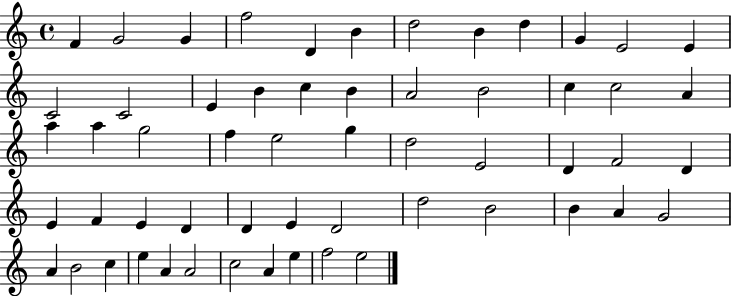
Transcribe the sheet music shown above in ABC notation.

X:1
T:
M:C
L:1/8
K:C
F2 G4 G2 | f4 D2 B2 | d4 B2 d2 | G2 E4 E2 |
C4 C4 | E2 B2 c2 B2 | A4 B4 | c2 c4 A2 |
a2 a2 g4 | f2 e4 g2 | d4 E4 | D2 F4 D2 |
E2 F2 E2 D2 | D2 E2 D4 | d4 B4 | B2 A2 G4 |
A2 B4 c2 | e2 A2 A4 | c4 A2 e2 | f4 e4 |]